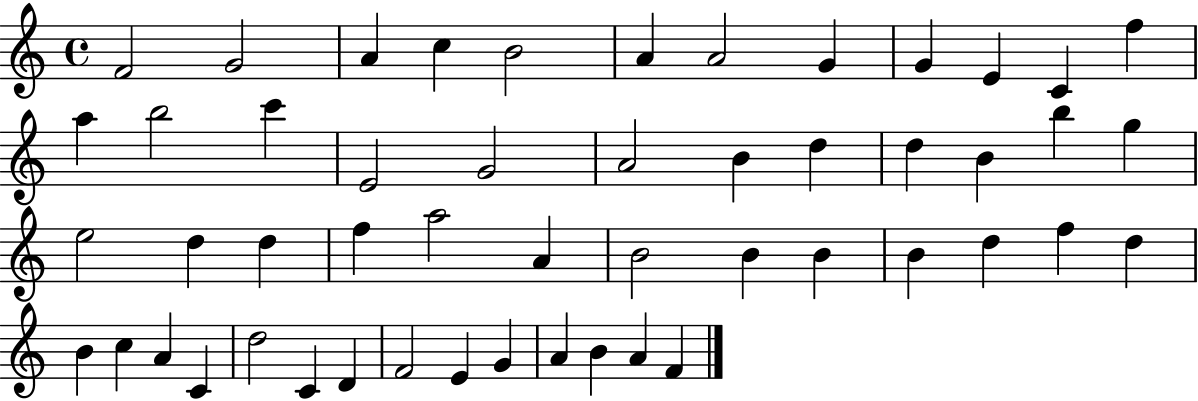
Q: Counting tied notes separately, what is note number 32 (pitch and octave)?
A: B4